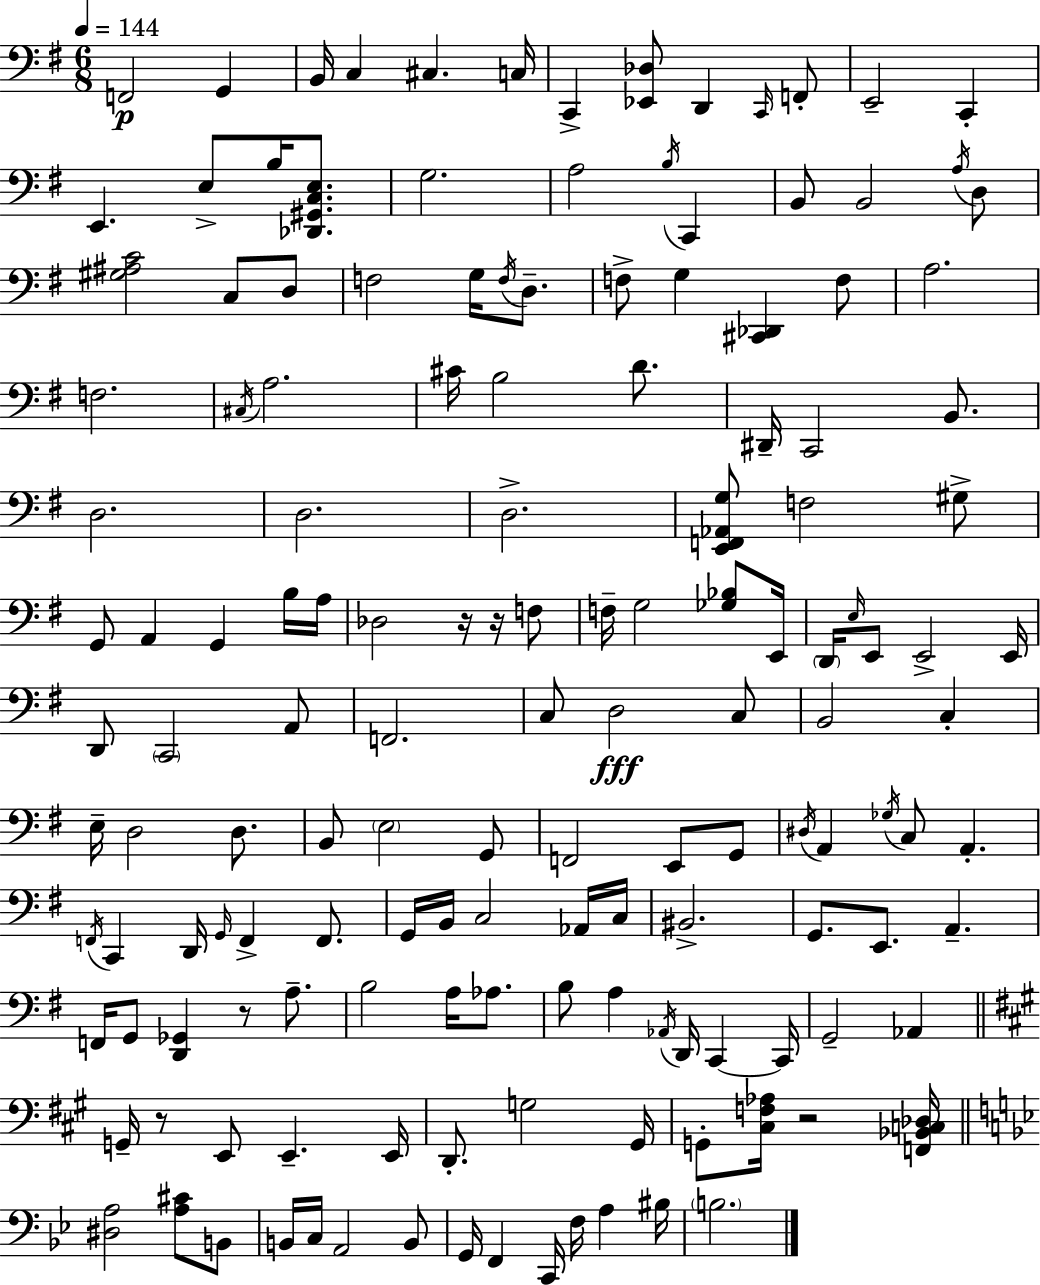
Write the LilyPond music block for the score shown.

{
  \clef bass
  \numericTimeSignature
  \time 6/8
  \key e \minor
  \tempo 4 = 144
  f,2\p g,4 | b,16 c4 cis4. c16 | c,4-> <ees, des>8 d,4 \grace { c,16 } f,8-. | e,2-- c,4-. | \break e,4. e8-> b16 <des, gis, c e>8. | g2. | a2 \acciaccatura { b16 } c,4 | b,8 b,2 \acciaccatura { a16 } d8 | \break <gis ais c'>2 c8 d8 | f2 g16 \acciaccatura { f16 } d8.-- | f8-> g4 <cis, des,>4 f8 | a2. | \break f2. | \acciaccatura { cis16 } a2. | cis'16 b2 d'8. | dis,16-- c,2 b,8. | \break d2. | d2. | d2.-> | <e, f, aes, g>8 f2 gis8-> | \break g,8 a,4 g,4 b16 a16 | des2 r16 r16 f8 | f16-- g2 <ges bes>8 e,16 | \parenthesize d,16 \grace { e16 } e,8 e,2-> e,16 | \break d,8 \parenthesize c,2 a,8 | f,2. | c8 d2\fff c8 | b,2 c4-. | \break e16-- d2 d8. | b,8 \parenthesize e2 g,8 | f,2 e,8 g,8 | \acciaccatura { dis16 } a,4 \acciaccatura { ges16 } c8 a,4.-. | \break \acciaccatura { f,16 } c,4 d,16 \grace { g,16 } f,4-> f,8. | g,16 b,16 c2 aes,16 c16 | bis,2.-> | g,8. e,8. a,4.-- | \break f,16 g,8 <d, ges,>4 r8 a8.-- | b2 a16 aes8. | b8 a4 \acciaccatura { aes,16 } d,16 c,4~ c,16 | g,2-- aes,4 | \break \bar "||" \break \key a \major g,16-- r8 e,8 e,4.-- e,16 | d,8.-. g2 gis,16 | g,8-. <cis f aes>16 r2 <f, bes, c des>16 | \bar "||" \break \key bes \major <dis a>2 <a cis'>8 b,8 | b,16 c16 a,2 b,8 | g,16 f,4 c,16 f16 a4 bis16 | \parenthesize b2. | \break \bar "|."
}